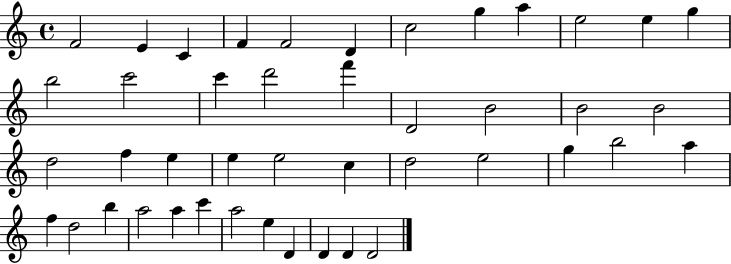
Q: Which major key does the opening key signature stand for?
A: C major